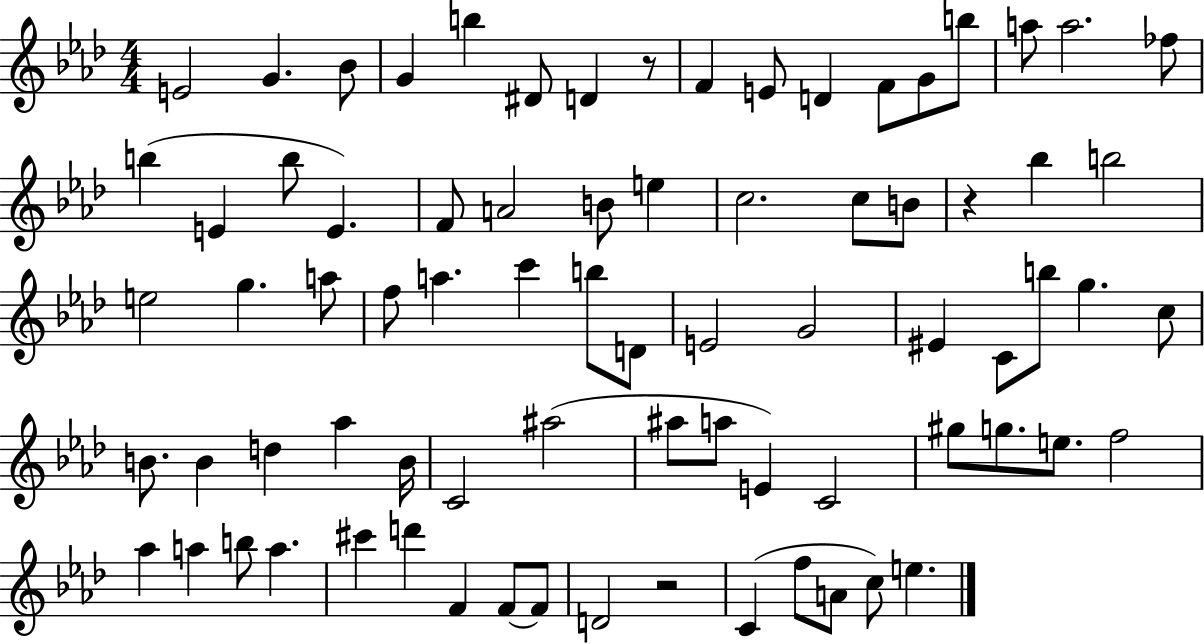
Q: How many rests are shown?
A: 3